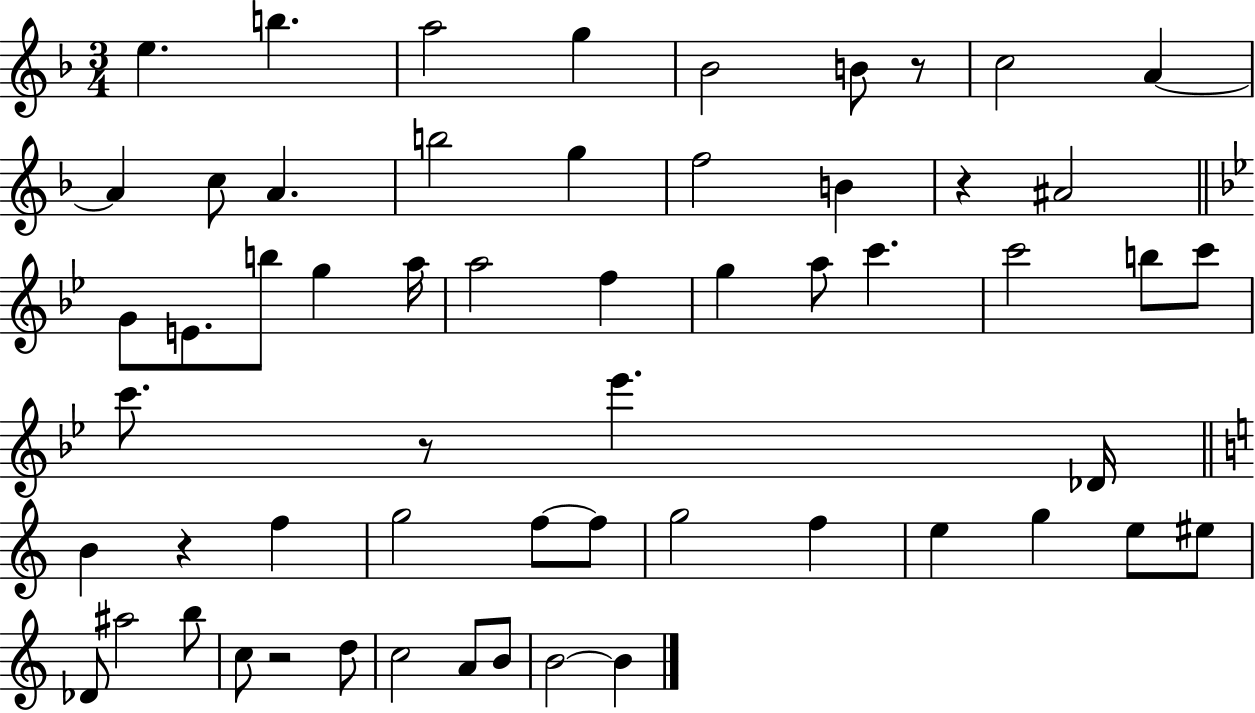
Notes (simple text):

E5/q. B5/q. A5/h G5/q Bb4/h B4/e R/e C5/h A4/q A4/q C5/e A4/q. B5/h G5/q F5/h B4/q R/q A#4/h G4/e E4/e. B5/e G5/q A5/s A5/h F5/q G5/q A5/e C6/q. C6/h B5/e C6/e C6/e. R/e Eb6/q. Db4/s B4/q R/q F5/q G5/h F5/e F5/e G5/h F5/q E5/q G5/q E5/e E#5/e Db4/e A#5/h B5/e C5/e R/h D5/e C5/h A4/e B4/e B4/h B4/q